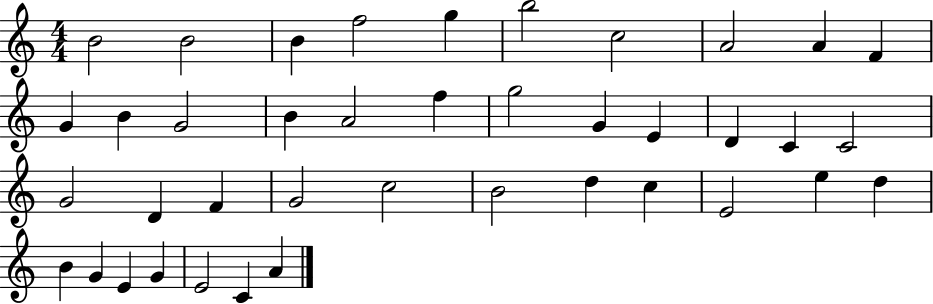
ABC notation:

X:1
T:
M:4/4
L:1/8
K:C
B4 B4 | B2 f4 g2 | b4 c4 | A4 A2 F2 |
G2 B2 G4 | B2 A4 f2 | g4 G2 E2 | D2 C2 C4 |
G4 D2 F2 | G4 c4 | B4 d2 c2 | E4 e2 d2 |
B2 G2 E2 G2 | E4 C2 A2 |]